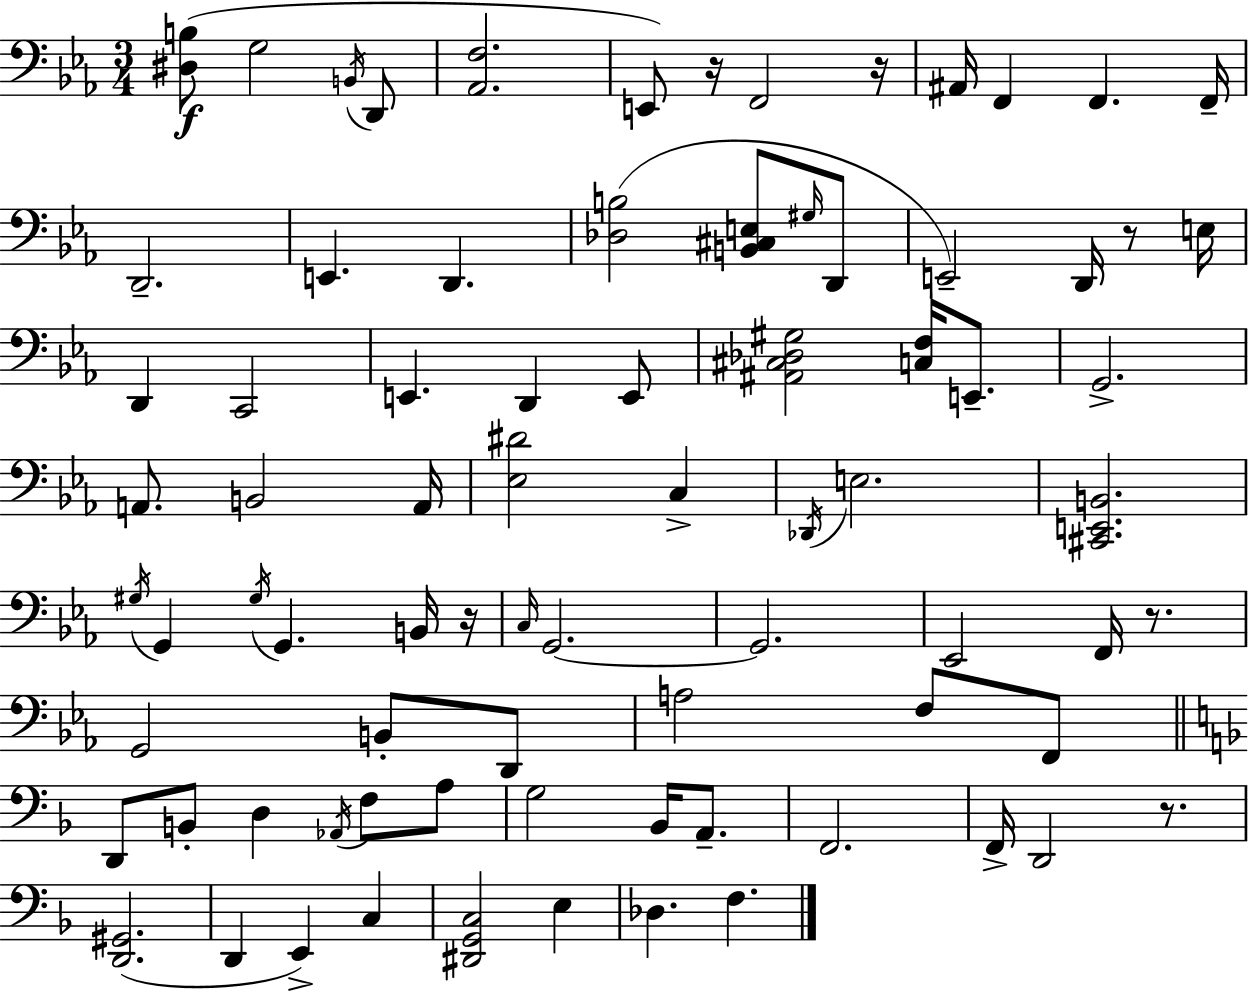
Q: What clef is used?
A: bass